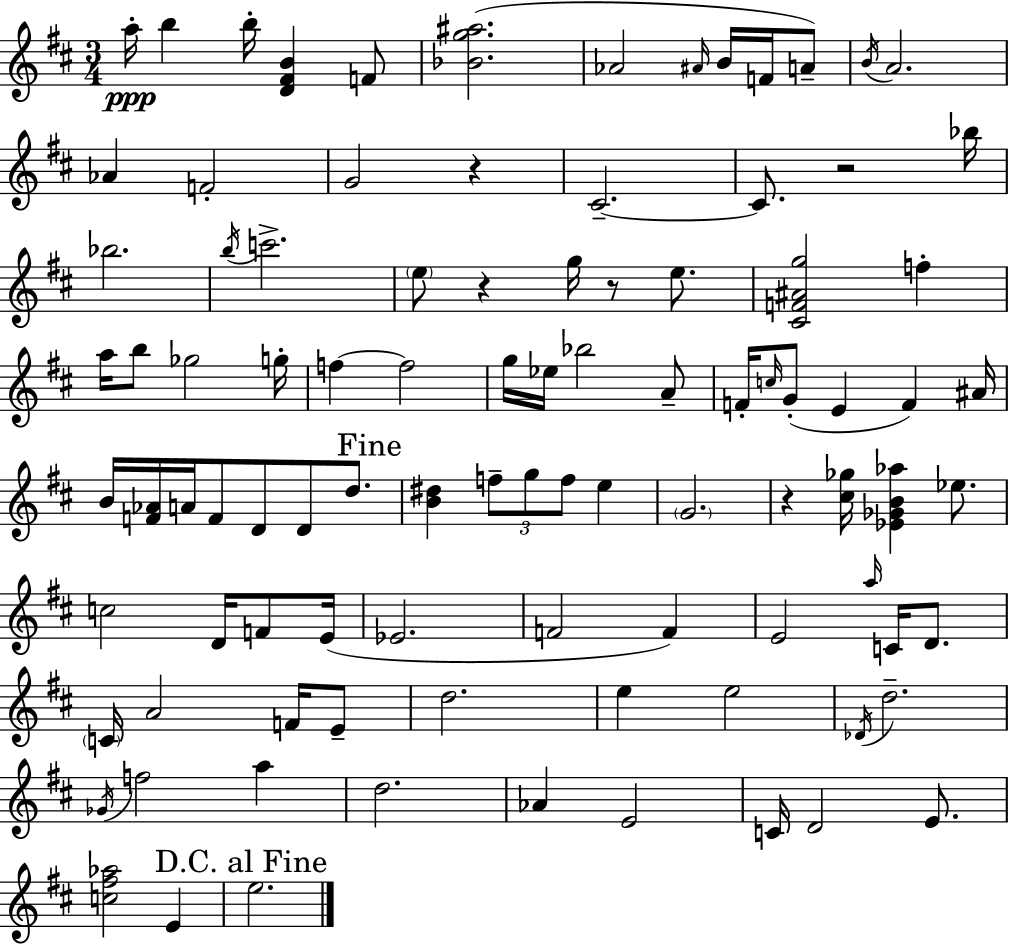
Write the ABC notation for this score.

X:1
T:
M:3/4
L:1/8
K:D
!ppp!.a/2 b2 .b/2 [DFB]2 =F | ([_Bg^a]6 | _A4 {^A/2} B/2 =F/2 !tenuto!=A) | {/B/2} A6 |
_A2 .=F4 | G4 z2 | !tenuto!C6- | C3/2 z4 _b/2 |
_b6 | {/b/2} !accent!=c'6 | e z2 g/2 z e3/2 | [C=F^Ag]4 .=f2 |
a/2 b _g4 .=g/2 | =f2- =f4 | g/2 _e/2 _b4 !tenuto!A | .=F/2 {=c/2} (.G E2 =F2) ^A/2 |
B/2 [=F_A]/2 =A/2 =F D D d3/2 "^Fine"| [B^d]2 (3!tenuto!=f g =f e2 | G6 | z2 [c_g]/2 [_E_GB_a]2 _e3/2 |
=c4 D/2 =F (E/2 | _E6 | =F4 =F2) | E4 {a/2} =C/2 D3/2 |
=C/2 A4 =F/2 !tenuto!E | d6 | e2 e4 | {/_D/2} !tenuto!=d6 |
{/_G/2} =f4 a2 | d6 | _A2 E4 | =C/2 D4 E3/2 |
[=cf_a]4 E2 | e6 "^D.C. al Fine"|]